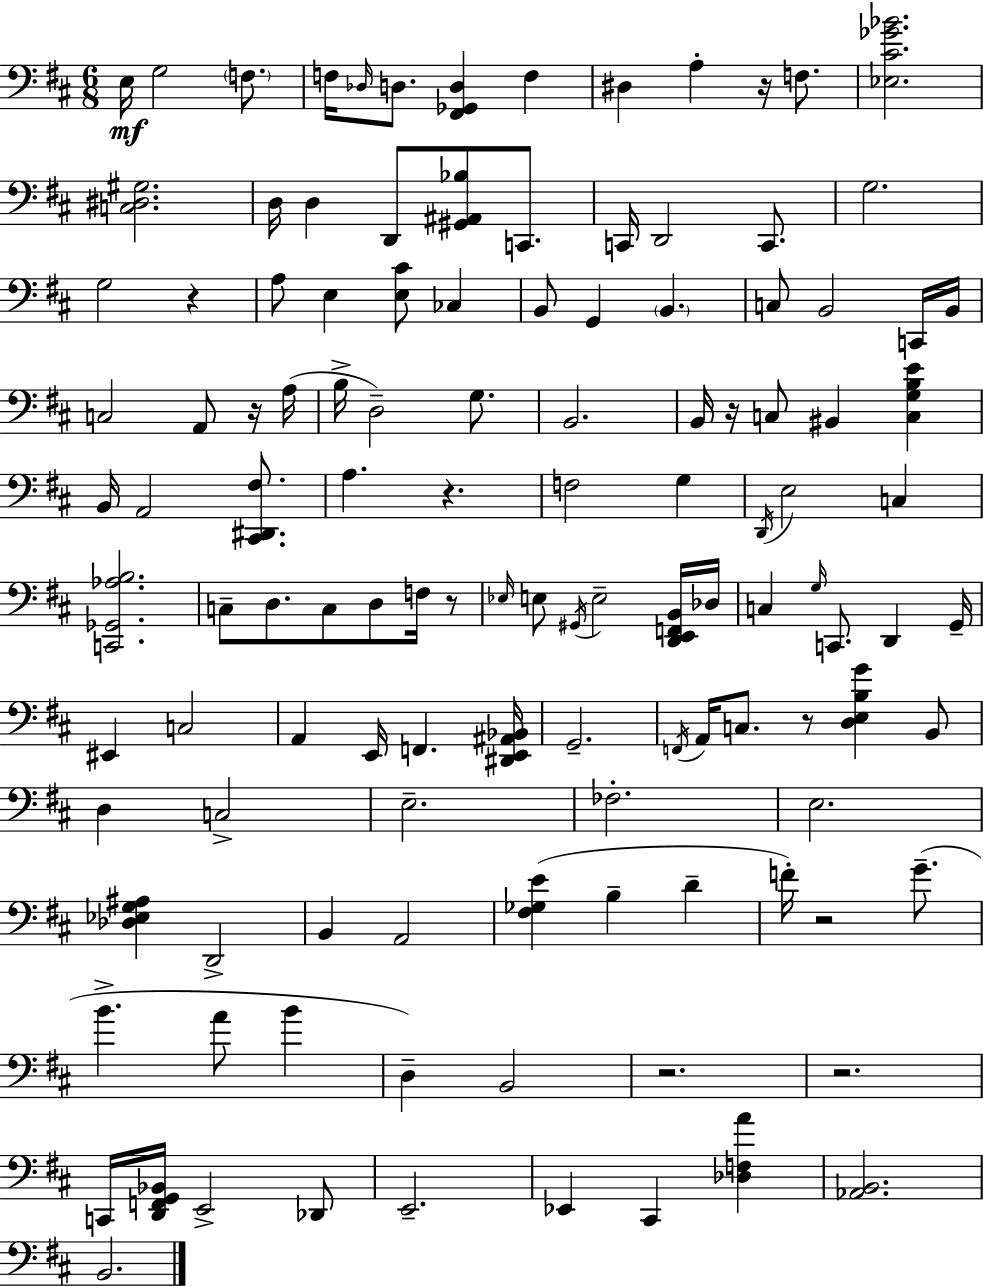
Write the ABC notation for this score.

X:1
T:
M:6/8
L:1/8
K:D clef=bass
!mf!E,/2 G,4 =F,3/2 | =F,/2 {_D,/2} =D,3/2 [^F,,_G,,=D,]2 =F,2 | ^D,2 .A,2 z/2 =F,3/2 | [_E,C_G_B]6 |
[=C,^D,^G,]6 | D,/2 D,2 D,, [^G,,^A,,_B,] =C,,3/2 | =C,,/2 D,,4 =C,,3/2 | G,6 |
G,4 z2 | A, E,2 [E,C] _C,2 | B,, G,,2 B,,3 | =C, B,,4 =C,,/2 B,,/2 |
=C,4 A,, z/2 (A,/2 | !accent!B,/2 !tenuto!D,4) G,3/2 | B,,6 | B,,/2 z/2 =C, ^B,,2 [=C,G,=B,E]2 |
B,,/2 A,,4 [C,,^D,,F,]3/2 | A,3 z3 | =F,4 G,2 | {/D,,/2} E,4 =C,2 |
[=C,,_G,,_A,B,]6 | !tenuto!=C, D,3/2 =C, D, =F,/2 z | {_E,/2} =E, {/^G,,/2} !tenuto!=E,4 [D,,=E,,=F,,B,,]/2 _D,/2 | =C,2 {G,/2} =C,,3/2 D,,2 !tenuto!G,,/2 |
^E,,2 =C,4 | A,,2 E,,/2 =F,,3 [^D,,E,,^A,,_B,,]/2 | !tenuto!G,,6 | {/=F,,/2} A,,/2 =C,3/2 z [D,E,B,G]2 B,, |
D,2 !accent!=C,4 | !tenuto!E,6 | ._F,6 | E,6 |
[_D,_E,G,^A,]2 !accent!=D,,4 | B,,2 A,,4 | ([F,_G,E]2 !tenuto!B,2 !tenuto!D2 | .=F/2) z4 (!tenuto!G3/2 |
!accent!B3 A B2 | !tenuto!D,2) B,,4 | z6 | z6 |
=C,,/2 [D,,=F,,G,,_B,,]/2 !accent!E,,4 _D,, | !tenuto!E,,6 | _E,,2 C,,2 [_D,=F,A]2 | [_A,,B,,]6 |
B,,6 |]